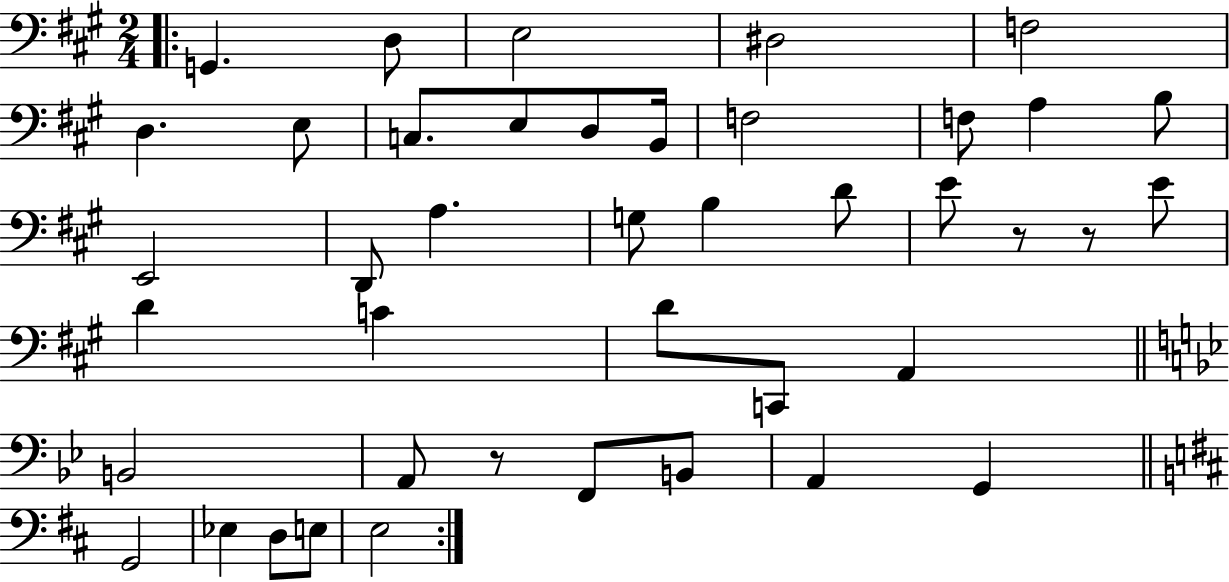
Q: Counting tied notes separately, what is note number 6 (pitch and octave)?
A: D3